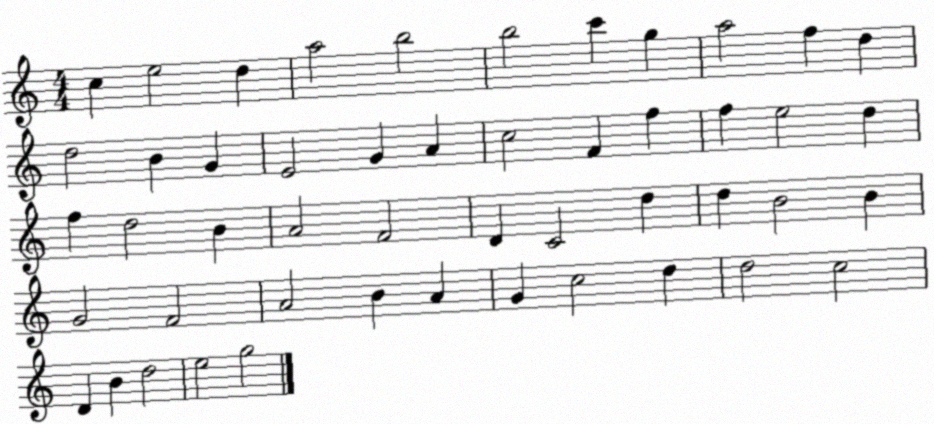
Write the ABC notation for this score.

X:1
T:
M:4/4
L:1/8
K:C
c2 e4 d2 | a4 b4 | b4 c'2 g2 | a4 f2 d2 |
d4 B2 G2 | E4 G2 A2 | c4 F2 f2 | f2 e4 d2 |
f2 d4 B2 | A4 F4 | D2 C4 d2 | d2 B4 B2 |
G4 F4 | A4 B2 A2 | G2 c4 d2 | d4 c4 |
D2 B2 d4 | e4 g4 |]